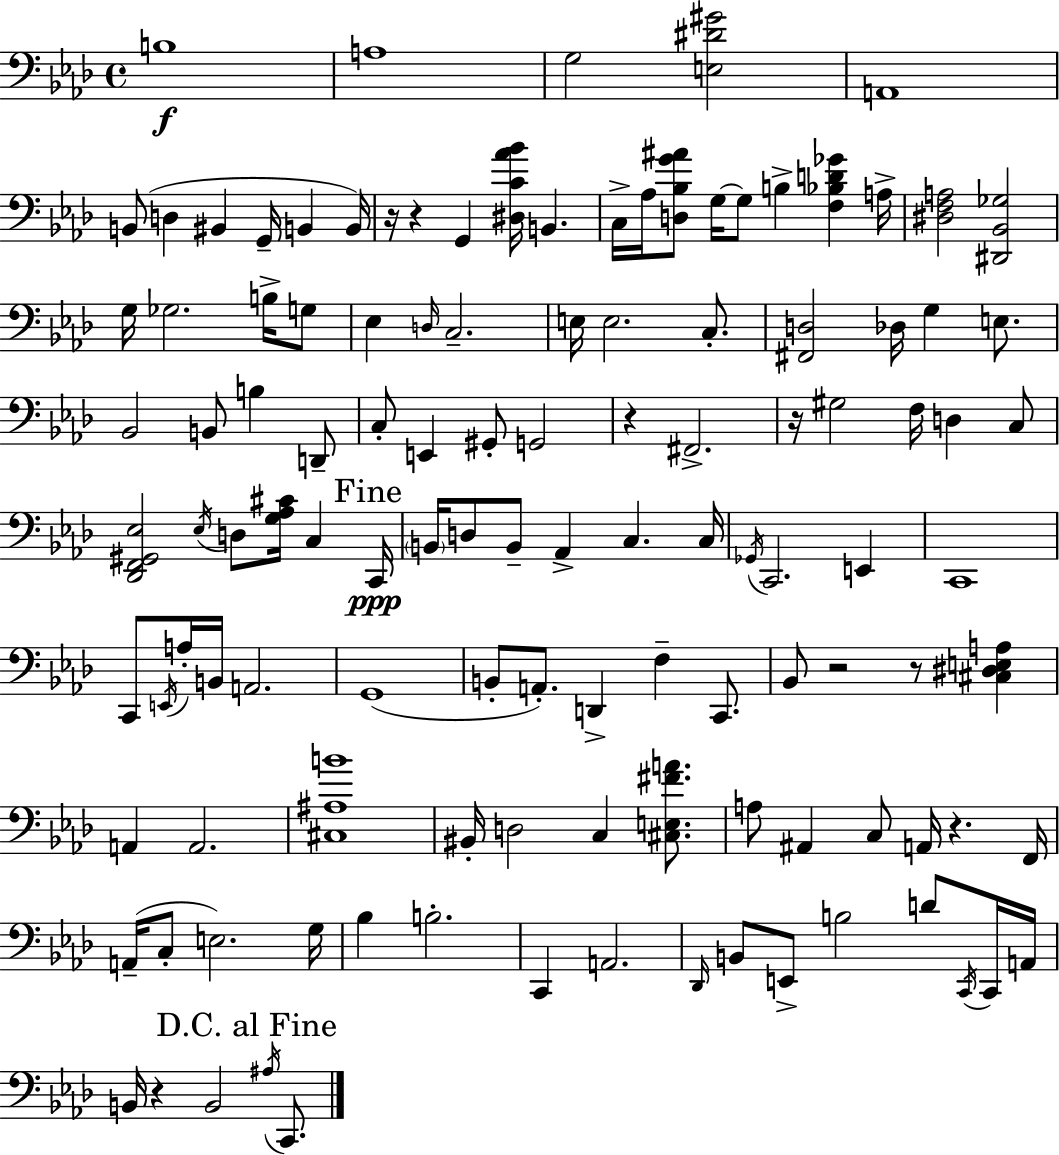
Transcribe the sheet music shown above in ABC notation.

X:1
T:
M:C
L:1/8
K:Fm clef=bass
!f!=B,8 | =A,8 | G,4 [=E,^D^G]4 | =A,,8 |
(=B,, =D,2 ^B,,2 !tenuto!G,,/2 =B,,2 =B,,/2) | z/2 z2 G,,2 [^D,CAB]/2 =B,,3 | !accent!C,/2 A,/2 [=D,B,G^A] G,/2- G, !accent!=B,2 [F,_B,=D_G]2 !accent!=A,/2 | [^D,F,=A,]4 [^D,,B,,_G,]4 |
G,/2 _G,6 !accent!=B,/2 =G, | E,2 {=D,/2} !tenuto!C,6 | =E,/2 =E,6 .C,3/2 | [^F,,=D,]4 _D,/2 G,2 =E,3/2 |
B,,4 =B,, =B,2 !tenuto!=D,, | .C, =E,,2 .^G,, =G,,4 | z2 !accent!^F,,6 | z/2 ^G,4 F,/2 =D,2 C, |
[D,,F,,^G,,E,]4 {/E,/2} =D, [=G,A,^C]/2 =C,2 !ppp!=C,,/2 "^Fine"| =B,,/2 =D, !tenuto!=B,, !accent!A,,2 C,3 C,/2 | {/_G,,/2} C,,6 =E,,2 | C,,8 |
C,, {/=E,,/2} .=A,/2 =B,,/2 =A,,6 | (G,,8 | .=B,, .=A,,3/2) !accent!=D,,2 !tenuto!F,2 C,,3/2 | B,, z4 z [^C,^D,=E,=A,]2 |
=A,,2 =A,,6 | [^C,^A,=B]8 | .^B,,/2 =D,4 C,2 [^C,=E,^F=A]3/2 | =A, ^A,,2 C, =A,,/2 z3 F,,/2 |
(!tenuto!=A,,/2 .C, =E,6) G,/2 | B,2 .=B,6 | C,,2 =A,,6 | {D,,/2} =B,, !accent!=E,, =B,4 =D {/C,,/2} C,,/2 =A,,/2 |
=B,,/2 z2 =B,,4 {/^A,/2} C,,3/2 "^D.C. al Fine"|]